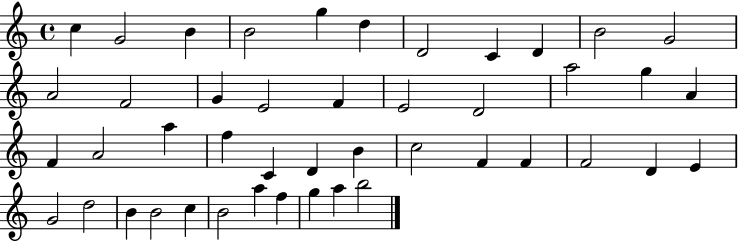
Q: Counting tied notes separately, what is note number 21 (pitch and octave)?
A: A4